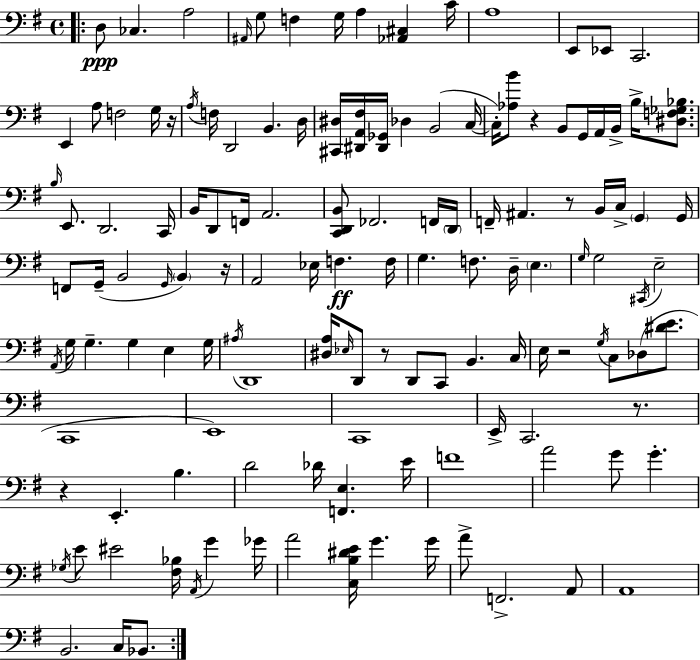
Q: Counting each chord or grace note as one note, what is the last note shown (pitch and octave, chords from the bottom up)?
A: Bb2